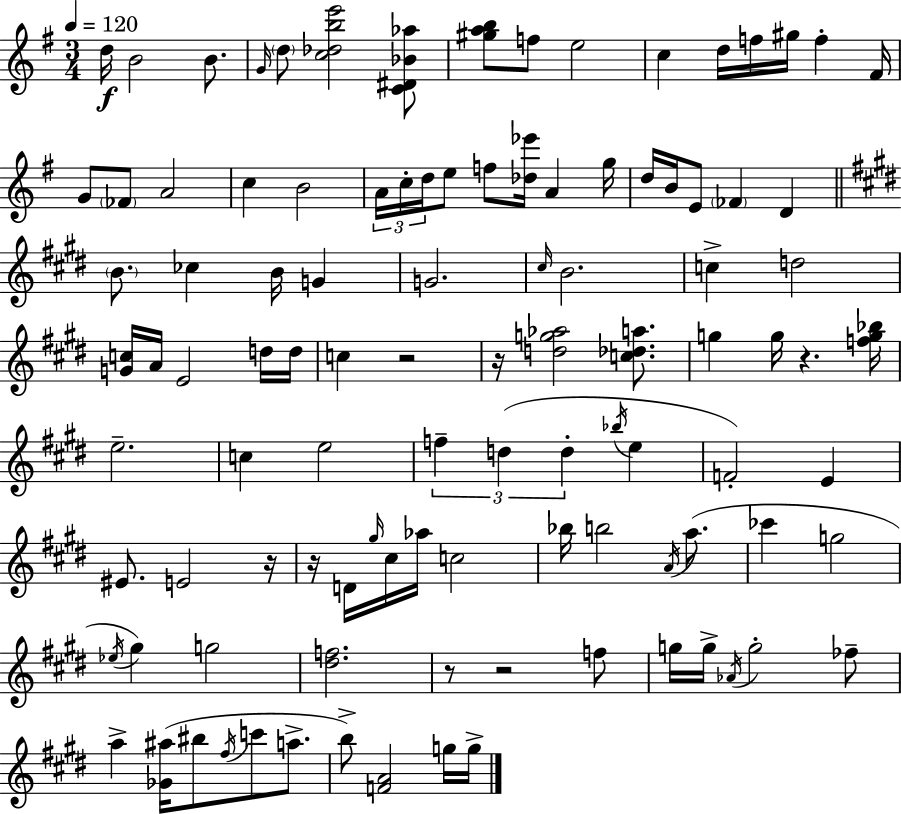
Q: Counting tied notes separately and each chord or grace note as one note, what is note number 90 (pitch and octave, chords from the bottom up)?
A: B#5